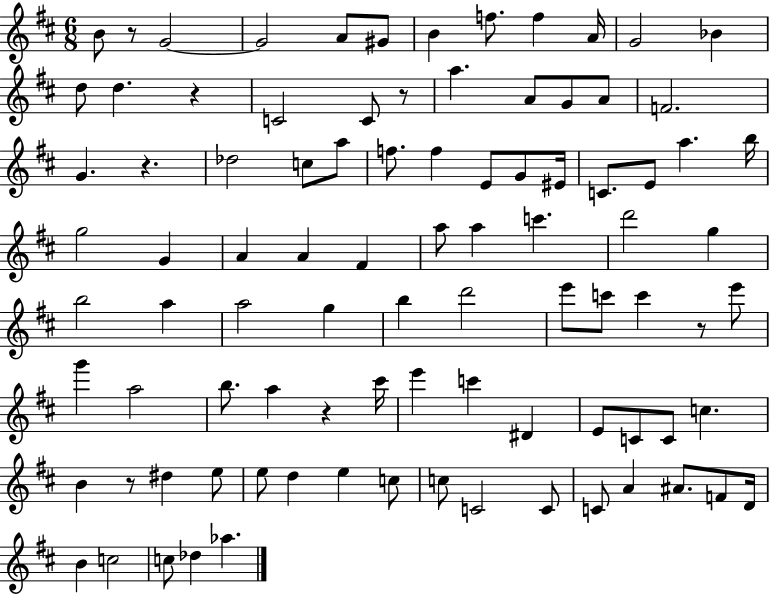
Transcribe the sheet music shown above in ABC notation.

X:1
T:
M:6/8
L:1/8
K:D
B z G4- | G4 A ^G | B2 =f3/2 =f2 A/2 | G4 _B2 |
d d3 z2 | =C4 =C z | a3 A G A | =F6 |
G3 z3 | _d4 =c a | =f3/2 =f2 E G ^E/2 | =C3/2 E a3 b/2 |
g4 G2 | A2 A2 F2 | a a2 =c'3 | d'4 g2 |
b4 a2 | a4 g2 | b2 d'4 | e' =c' =c'2 z e' |
g'2 a4 | b3/2 a2 z2 c'/2 | e'2 =c'2 ^D2 | E =C =C =c3 |
B2 z ^d2 e | e d2 e2 =c | =c =C4 =C | =C A2 ^A3/2 =F D/2 |
B2 =c4 | =c _d2 _a3 |]